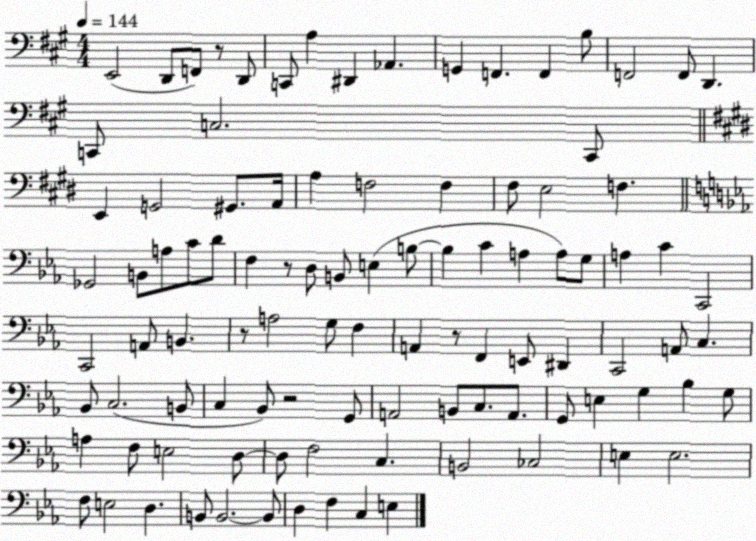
X:1
T:
M:4/4
L:1/8
Q:1/4=144
K:A clef=bass
(E,,4 D,, =F,,) z D,, | =C,, A,2 ^D,,2 _A,,3 | =G,,2 =F,,3 =F,,2 B, | =F,,4 =F,, D,,3 |
=C,, =C,6 =C,, ||
K:E clef=bass
E,,2 =G,,4 ^G,,3/2 A,,/2 | A,2 =F,4 =F,2 | F, E,4 =F,3 ||
K:Eb clef=bass
_G,,4 =B,, =A, C D | F,2 z D, =B,, (=E,2 =B,- | =B,2 C2 =A,2 =A,) G, | =A,2 C2 C,,4 |
C,,4 =A,, =B,,3 | z =A,4 G, F,2 | =A,,2 z F,,2 =E,, ^D,,2 | C,,4 =A,, C,3 |
B,, (C,6 =B,, | C,2 B,,) z4 G,, | =A,,4 =B,, C,3/2 =A,,3/2 | G,, =E,2 G,2 B,2 G, |
=A,2 F, =E,4 D,- | D, F,4 C,3 | =B,,4 _C,4 | =E,2 =E,6 |
F, =E,4 D,3 | =B,, =B,,6- =B,, | D,2 F,2 C,2 =E,2 |]